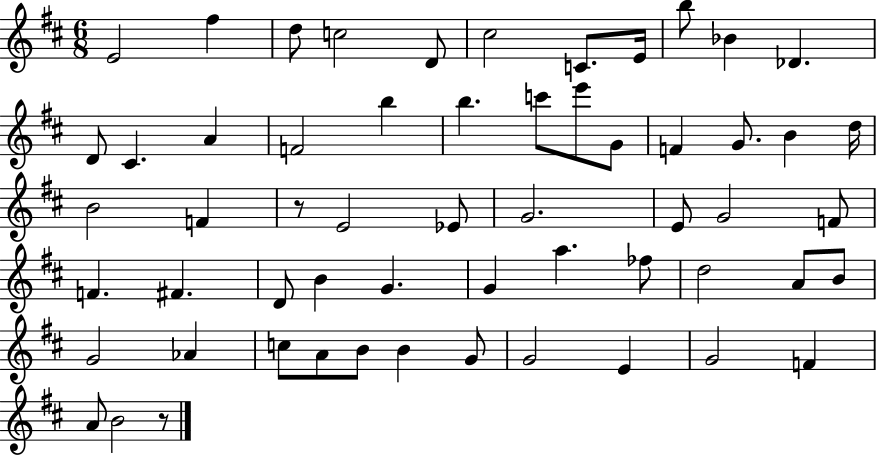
E4/h F#5/q D5/e C5/h D4/e C#5/h C4/e. E4/s B5/e Bb4/q Db4/q. D4/e C#4/q. A4/q F4/h B5/q B5/q. C6/e E6/e G4/e F4/q G4/e. B4/q D5/s B4/h F4/q R/e E4/h Eb4/e G4/h. E4/e G4/h F4/e F4/q. F#4/q. D4/e B4/q G4/q. G4/q A5/q. Fb5/e D5/h A4/e B4/e G4/h Ab4/q C5/e A4/e B4/e B4/q G4/e G4/h E4/q G4/h F4/q A4/e B4/h R/e